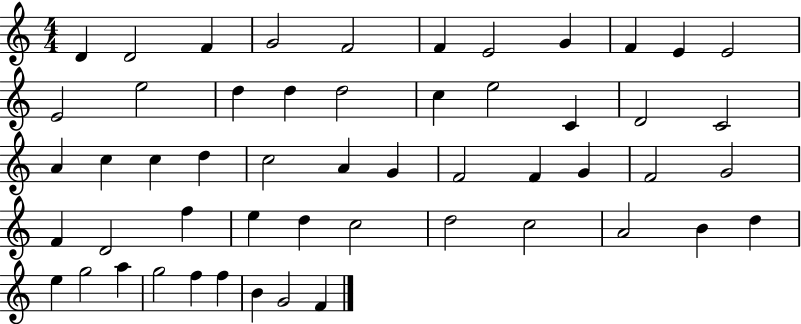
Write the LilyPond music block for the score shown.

{
  \clef treble
  \numericTimeSignature
  \time 4/4
  \key c \major
  d'4 d'2 f'4 | g'2 f'2 | f'4 e'2 g'4 | f'4 e'4 e'2 | \break e'2 e''2 | d''4 d''4 d''2 | c''4 e''2 c'4 | d'2 c'2 | \break a'4 c''4 c''4 d''4 | c''2 a'4 g'4 | f'2 f'4 g'4 | f'2 g'2 | \break f'4 d'2 f''4 | e''4 d''4 c''2 | d''2 c''2 | a'2 b'4 d''4 | \break e''4 g''2 a''4 | g''2 f''4 f''4 | b'4 g'2 f'4 | \bar "|."
}